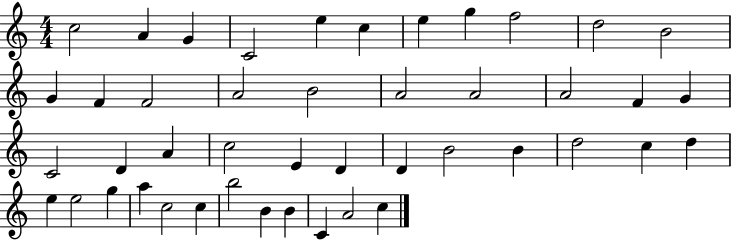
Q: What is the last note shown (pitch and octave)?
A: C5